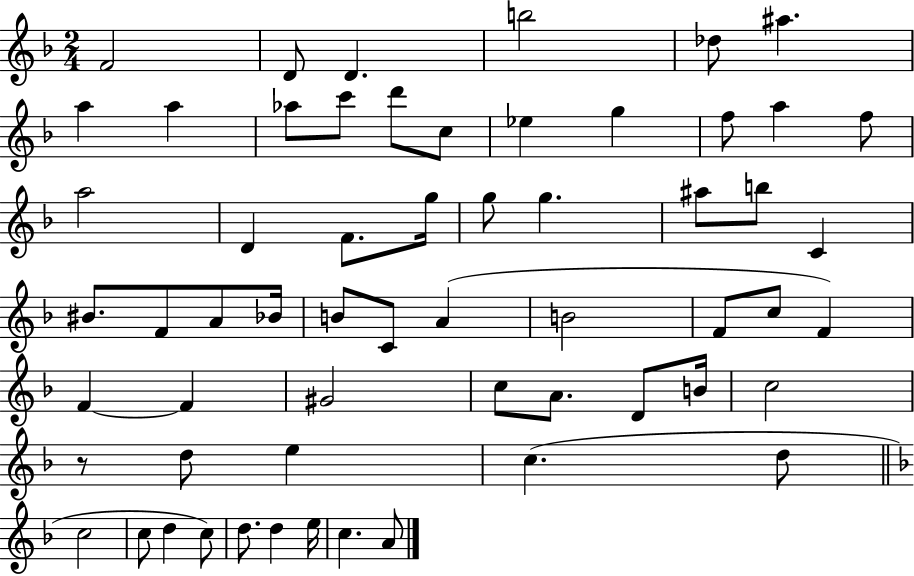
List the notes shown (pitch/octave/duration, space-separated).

F4/h D4/e D4/q. B5/h Db5/e A#5/q. A5/q A5/q Ab5/e C6/e D6/e C5/e Eb5/q G5/q F5/e A5/q F5/e A5/h D4/q F4/e. G5/s G5/e G5/q. A#5/e B5/e C4/q B#4/e. F4/e A4/e Bb4/s B4/e C4/e A4/q B4/h F4/e C5/e F4/q F4/q F4/q G#4/h C5/e A4/e. D4/e B4/s C5/h R/e D5/e E5/q C5/q. D5/e C5/h C5/e D5/q C5/e D5/e. D5/q E5/s C5/q. A4/e